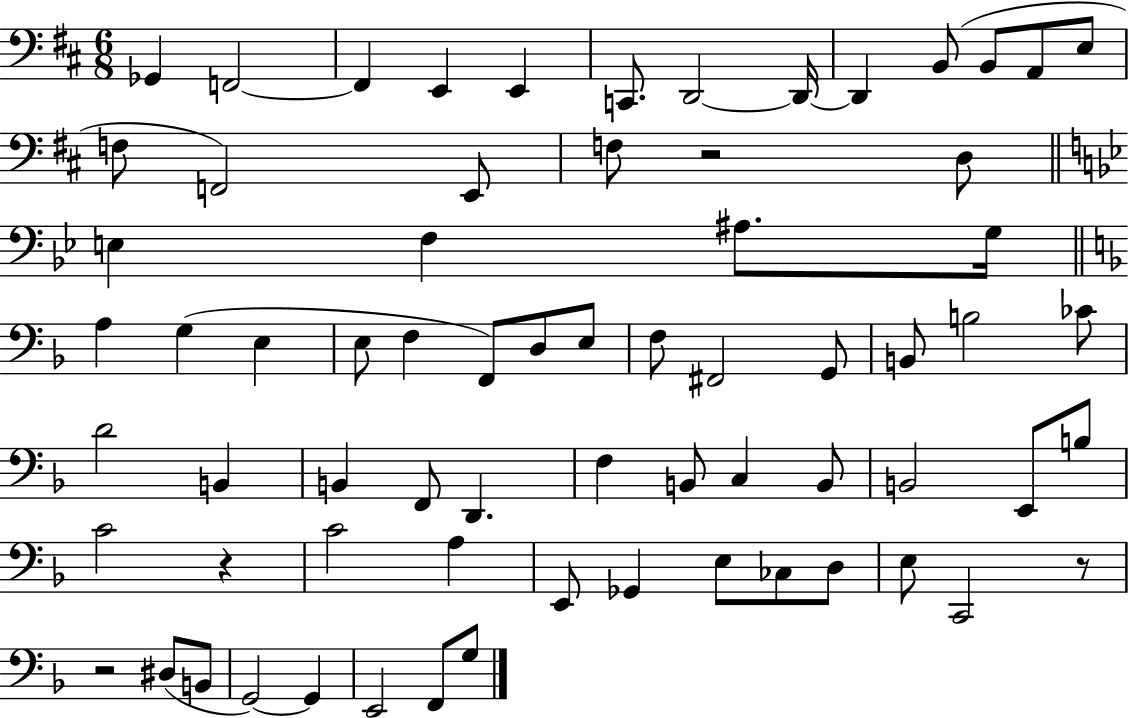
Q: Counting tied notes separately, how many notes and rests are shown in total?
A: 69